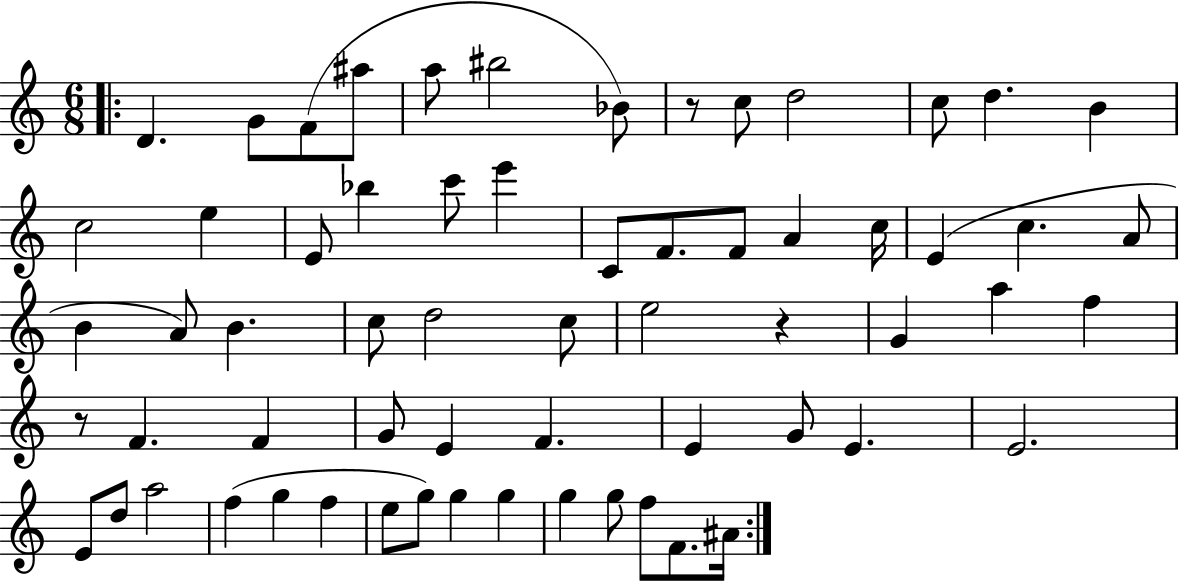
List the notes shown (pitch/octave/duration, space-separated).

D4/q. G4/e F4/e A#5/e A5/e B#5/h Bb4/e R/e C5/e D5/h C5/e D5/q. B4/q C5/h E5/q E4/e Bb5/q C6/e E6/q C4/e F4/e. F4/e A4/q C5/s E4/q C5/q. A4/e B4/q A4/e B4/q. C5/e D5/h C5/e E5/h R/q G4/q A5/q F5/q R/e F4/q. F4/q G4/e E4/q F4/q. E4/q G4/e E4/q. E4/h. E4/e D5/e A5/h F5/q G5/q F5/q E5/e G5/e G5/q G5/q G5/q G5/e F5/e F4/e. A#4/s